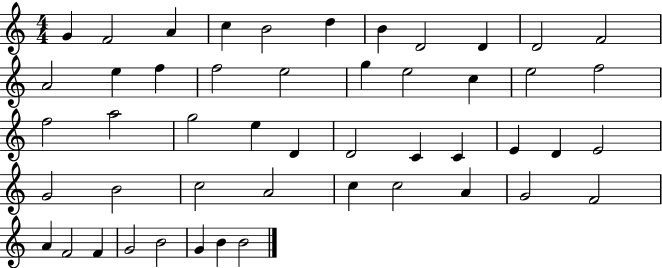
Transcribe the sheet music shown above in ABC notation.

X:1
T:
M:4/4
L:1/8
K:C
G2 F4 A2 | c2 B4 d2 | B2 D4 D2 | D4 F4 |
A4 e2 f2 | f4 e4 | g2 e4 c2 | e4 f4 |
f4 a4 | g4 e2 D2 | D4 C2 C2 | E2 D2 E4 |
G4 B4 | c4 A4 | c2 c4 A2 | G4 F4 |
A2 F4 F2 | G4 B4 | G2 B2 B4 |]